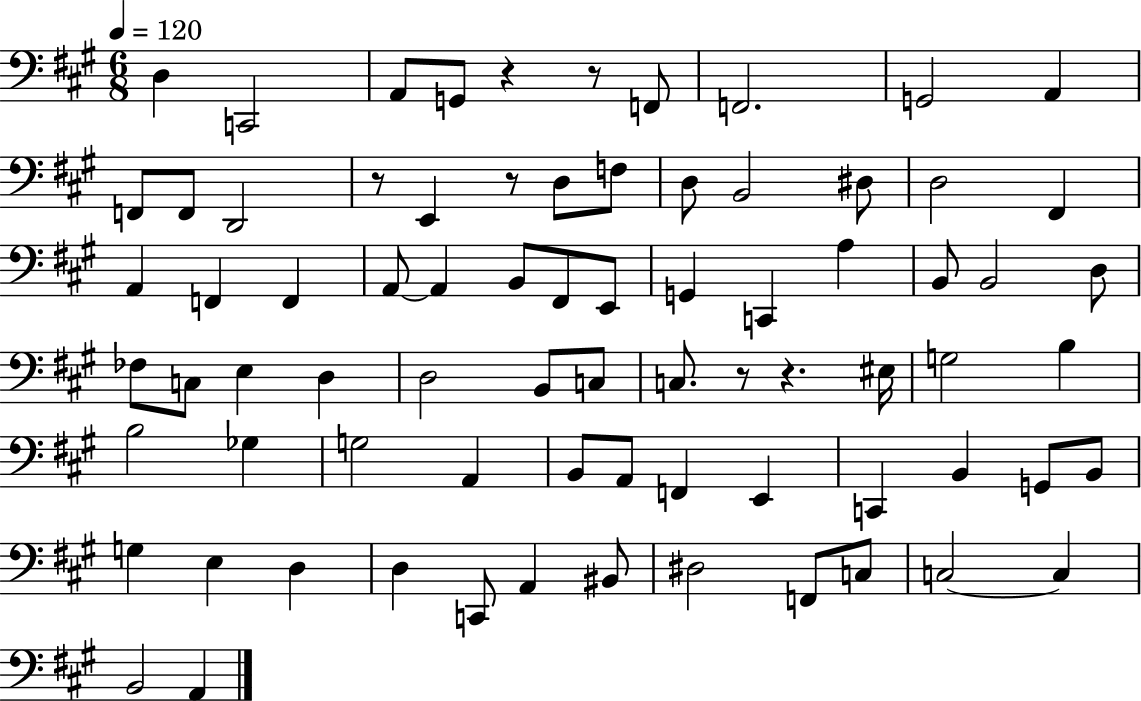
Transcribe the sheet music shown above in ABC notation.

X:1
T:
M:6/8
L:1/8
Q:1/4=120
K:A clef=bass
D,2 =C,,4 | A,, =G,, z2 z =F,, | =F,,6 | =G,,4 A,,2 |
=F,, =F,, D,,4 | z E,,2 z D, =F, | D, B,,4 ^D, | D,4 F,,2 |
A,,2 =F,,2 =F,,2 | A,,- A,,2 B,, F,, E,, | =G,,2 =C,,2 A,2 | B,, B,,4 D, |
_F, =C, E,2 D,2 | D,4 B,, =C, | =C,3/2 z z3 ^E,/2 | =G,4 B,2 |
B,4 _G,2 | =G,4 A,,2 | B,, A,, =F,,2 E,,2 | =C,,2 B,,2 =G,, B,, |
=G,2 E,2 D,2 | D,2 =C,, A,,2 ^B,, | ^D,4 =F,, =C, | =C,4- =C,2 |
B,,4 A,,2 |]